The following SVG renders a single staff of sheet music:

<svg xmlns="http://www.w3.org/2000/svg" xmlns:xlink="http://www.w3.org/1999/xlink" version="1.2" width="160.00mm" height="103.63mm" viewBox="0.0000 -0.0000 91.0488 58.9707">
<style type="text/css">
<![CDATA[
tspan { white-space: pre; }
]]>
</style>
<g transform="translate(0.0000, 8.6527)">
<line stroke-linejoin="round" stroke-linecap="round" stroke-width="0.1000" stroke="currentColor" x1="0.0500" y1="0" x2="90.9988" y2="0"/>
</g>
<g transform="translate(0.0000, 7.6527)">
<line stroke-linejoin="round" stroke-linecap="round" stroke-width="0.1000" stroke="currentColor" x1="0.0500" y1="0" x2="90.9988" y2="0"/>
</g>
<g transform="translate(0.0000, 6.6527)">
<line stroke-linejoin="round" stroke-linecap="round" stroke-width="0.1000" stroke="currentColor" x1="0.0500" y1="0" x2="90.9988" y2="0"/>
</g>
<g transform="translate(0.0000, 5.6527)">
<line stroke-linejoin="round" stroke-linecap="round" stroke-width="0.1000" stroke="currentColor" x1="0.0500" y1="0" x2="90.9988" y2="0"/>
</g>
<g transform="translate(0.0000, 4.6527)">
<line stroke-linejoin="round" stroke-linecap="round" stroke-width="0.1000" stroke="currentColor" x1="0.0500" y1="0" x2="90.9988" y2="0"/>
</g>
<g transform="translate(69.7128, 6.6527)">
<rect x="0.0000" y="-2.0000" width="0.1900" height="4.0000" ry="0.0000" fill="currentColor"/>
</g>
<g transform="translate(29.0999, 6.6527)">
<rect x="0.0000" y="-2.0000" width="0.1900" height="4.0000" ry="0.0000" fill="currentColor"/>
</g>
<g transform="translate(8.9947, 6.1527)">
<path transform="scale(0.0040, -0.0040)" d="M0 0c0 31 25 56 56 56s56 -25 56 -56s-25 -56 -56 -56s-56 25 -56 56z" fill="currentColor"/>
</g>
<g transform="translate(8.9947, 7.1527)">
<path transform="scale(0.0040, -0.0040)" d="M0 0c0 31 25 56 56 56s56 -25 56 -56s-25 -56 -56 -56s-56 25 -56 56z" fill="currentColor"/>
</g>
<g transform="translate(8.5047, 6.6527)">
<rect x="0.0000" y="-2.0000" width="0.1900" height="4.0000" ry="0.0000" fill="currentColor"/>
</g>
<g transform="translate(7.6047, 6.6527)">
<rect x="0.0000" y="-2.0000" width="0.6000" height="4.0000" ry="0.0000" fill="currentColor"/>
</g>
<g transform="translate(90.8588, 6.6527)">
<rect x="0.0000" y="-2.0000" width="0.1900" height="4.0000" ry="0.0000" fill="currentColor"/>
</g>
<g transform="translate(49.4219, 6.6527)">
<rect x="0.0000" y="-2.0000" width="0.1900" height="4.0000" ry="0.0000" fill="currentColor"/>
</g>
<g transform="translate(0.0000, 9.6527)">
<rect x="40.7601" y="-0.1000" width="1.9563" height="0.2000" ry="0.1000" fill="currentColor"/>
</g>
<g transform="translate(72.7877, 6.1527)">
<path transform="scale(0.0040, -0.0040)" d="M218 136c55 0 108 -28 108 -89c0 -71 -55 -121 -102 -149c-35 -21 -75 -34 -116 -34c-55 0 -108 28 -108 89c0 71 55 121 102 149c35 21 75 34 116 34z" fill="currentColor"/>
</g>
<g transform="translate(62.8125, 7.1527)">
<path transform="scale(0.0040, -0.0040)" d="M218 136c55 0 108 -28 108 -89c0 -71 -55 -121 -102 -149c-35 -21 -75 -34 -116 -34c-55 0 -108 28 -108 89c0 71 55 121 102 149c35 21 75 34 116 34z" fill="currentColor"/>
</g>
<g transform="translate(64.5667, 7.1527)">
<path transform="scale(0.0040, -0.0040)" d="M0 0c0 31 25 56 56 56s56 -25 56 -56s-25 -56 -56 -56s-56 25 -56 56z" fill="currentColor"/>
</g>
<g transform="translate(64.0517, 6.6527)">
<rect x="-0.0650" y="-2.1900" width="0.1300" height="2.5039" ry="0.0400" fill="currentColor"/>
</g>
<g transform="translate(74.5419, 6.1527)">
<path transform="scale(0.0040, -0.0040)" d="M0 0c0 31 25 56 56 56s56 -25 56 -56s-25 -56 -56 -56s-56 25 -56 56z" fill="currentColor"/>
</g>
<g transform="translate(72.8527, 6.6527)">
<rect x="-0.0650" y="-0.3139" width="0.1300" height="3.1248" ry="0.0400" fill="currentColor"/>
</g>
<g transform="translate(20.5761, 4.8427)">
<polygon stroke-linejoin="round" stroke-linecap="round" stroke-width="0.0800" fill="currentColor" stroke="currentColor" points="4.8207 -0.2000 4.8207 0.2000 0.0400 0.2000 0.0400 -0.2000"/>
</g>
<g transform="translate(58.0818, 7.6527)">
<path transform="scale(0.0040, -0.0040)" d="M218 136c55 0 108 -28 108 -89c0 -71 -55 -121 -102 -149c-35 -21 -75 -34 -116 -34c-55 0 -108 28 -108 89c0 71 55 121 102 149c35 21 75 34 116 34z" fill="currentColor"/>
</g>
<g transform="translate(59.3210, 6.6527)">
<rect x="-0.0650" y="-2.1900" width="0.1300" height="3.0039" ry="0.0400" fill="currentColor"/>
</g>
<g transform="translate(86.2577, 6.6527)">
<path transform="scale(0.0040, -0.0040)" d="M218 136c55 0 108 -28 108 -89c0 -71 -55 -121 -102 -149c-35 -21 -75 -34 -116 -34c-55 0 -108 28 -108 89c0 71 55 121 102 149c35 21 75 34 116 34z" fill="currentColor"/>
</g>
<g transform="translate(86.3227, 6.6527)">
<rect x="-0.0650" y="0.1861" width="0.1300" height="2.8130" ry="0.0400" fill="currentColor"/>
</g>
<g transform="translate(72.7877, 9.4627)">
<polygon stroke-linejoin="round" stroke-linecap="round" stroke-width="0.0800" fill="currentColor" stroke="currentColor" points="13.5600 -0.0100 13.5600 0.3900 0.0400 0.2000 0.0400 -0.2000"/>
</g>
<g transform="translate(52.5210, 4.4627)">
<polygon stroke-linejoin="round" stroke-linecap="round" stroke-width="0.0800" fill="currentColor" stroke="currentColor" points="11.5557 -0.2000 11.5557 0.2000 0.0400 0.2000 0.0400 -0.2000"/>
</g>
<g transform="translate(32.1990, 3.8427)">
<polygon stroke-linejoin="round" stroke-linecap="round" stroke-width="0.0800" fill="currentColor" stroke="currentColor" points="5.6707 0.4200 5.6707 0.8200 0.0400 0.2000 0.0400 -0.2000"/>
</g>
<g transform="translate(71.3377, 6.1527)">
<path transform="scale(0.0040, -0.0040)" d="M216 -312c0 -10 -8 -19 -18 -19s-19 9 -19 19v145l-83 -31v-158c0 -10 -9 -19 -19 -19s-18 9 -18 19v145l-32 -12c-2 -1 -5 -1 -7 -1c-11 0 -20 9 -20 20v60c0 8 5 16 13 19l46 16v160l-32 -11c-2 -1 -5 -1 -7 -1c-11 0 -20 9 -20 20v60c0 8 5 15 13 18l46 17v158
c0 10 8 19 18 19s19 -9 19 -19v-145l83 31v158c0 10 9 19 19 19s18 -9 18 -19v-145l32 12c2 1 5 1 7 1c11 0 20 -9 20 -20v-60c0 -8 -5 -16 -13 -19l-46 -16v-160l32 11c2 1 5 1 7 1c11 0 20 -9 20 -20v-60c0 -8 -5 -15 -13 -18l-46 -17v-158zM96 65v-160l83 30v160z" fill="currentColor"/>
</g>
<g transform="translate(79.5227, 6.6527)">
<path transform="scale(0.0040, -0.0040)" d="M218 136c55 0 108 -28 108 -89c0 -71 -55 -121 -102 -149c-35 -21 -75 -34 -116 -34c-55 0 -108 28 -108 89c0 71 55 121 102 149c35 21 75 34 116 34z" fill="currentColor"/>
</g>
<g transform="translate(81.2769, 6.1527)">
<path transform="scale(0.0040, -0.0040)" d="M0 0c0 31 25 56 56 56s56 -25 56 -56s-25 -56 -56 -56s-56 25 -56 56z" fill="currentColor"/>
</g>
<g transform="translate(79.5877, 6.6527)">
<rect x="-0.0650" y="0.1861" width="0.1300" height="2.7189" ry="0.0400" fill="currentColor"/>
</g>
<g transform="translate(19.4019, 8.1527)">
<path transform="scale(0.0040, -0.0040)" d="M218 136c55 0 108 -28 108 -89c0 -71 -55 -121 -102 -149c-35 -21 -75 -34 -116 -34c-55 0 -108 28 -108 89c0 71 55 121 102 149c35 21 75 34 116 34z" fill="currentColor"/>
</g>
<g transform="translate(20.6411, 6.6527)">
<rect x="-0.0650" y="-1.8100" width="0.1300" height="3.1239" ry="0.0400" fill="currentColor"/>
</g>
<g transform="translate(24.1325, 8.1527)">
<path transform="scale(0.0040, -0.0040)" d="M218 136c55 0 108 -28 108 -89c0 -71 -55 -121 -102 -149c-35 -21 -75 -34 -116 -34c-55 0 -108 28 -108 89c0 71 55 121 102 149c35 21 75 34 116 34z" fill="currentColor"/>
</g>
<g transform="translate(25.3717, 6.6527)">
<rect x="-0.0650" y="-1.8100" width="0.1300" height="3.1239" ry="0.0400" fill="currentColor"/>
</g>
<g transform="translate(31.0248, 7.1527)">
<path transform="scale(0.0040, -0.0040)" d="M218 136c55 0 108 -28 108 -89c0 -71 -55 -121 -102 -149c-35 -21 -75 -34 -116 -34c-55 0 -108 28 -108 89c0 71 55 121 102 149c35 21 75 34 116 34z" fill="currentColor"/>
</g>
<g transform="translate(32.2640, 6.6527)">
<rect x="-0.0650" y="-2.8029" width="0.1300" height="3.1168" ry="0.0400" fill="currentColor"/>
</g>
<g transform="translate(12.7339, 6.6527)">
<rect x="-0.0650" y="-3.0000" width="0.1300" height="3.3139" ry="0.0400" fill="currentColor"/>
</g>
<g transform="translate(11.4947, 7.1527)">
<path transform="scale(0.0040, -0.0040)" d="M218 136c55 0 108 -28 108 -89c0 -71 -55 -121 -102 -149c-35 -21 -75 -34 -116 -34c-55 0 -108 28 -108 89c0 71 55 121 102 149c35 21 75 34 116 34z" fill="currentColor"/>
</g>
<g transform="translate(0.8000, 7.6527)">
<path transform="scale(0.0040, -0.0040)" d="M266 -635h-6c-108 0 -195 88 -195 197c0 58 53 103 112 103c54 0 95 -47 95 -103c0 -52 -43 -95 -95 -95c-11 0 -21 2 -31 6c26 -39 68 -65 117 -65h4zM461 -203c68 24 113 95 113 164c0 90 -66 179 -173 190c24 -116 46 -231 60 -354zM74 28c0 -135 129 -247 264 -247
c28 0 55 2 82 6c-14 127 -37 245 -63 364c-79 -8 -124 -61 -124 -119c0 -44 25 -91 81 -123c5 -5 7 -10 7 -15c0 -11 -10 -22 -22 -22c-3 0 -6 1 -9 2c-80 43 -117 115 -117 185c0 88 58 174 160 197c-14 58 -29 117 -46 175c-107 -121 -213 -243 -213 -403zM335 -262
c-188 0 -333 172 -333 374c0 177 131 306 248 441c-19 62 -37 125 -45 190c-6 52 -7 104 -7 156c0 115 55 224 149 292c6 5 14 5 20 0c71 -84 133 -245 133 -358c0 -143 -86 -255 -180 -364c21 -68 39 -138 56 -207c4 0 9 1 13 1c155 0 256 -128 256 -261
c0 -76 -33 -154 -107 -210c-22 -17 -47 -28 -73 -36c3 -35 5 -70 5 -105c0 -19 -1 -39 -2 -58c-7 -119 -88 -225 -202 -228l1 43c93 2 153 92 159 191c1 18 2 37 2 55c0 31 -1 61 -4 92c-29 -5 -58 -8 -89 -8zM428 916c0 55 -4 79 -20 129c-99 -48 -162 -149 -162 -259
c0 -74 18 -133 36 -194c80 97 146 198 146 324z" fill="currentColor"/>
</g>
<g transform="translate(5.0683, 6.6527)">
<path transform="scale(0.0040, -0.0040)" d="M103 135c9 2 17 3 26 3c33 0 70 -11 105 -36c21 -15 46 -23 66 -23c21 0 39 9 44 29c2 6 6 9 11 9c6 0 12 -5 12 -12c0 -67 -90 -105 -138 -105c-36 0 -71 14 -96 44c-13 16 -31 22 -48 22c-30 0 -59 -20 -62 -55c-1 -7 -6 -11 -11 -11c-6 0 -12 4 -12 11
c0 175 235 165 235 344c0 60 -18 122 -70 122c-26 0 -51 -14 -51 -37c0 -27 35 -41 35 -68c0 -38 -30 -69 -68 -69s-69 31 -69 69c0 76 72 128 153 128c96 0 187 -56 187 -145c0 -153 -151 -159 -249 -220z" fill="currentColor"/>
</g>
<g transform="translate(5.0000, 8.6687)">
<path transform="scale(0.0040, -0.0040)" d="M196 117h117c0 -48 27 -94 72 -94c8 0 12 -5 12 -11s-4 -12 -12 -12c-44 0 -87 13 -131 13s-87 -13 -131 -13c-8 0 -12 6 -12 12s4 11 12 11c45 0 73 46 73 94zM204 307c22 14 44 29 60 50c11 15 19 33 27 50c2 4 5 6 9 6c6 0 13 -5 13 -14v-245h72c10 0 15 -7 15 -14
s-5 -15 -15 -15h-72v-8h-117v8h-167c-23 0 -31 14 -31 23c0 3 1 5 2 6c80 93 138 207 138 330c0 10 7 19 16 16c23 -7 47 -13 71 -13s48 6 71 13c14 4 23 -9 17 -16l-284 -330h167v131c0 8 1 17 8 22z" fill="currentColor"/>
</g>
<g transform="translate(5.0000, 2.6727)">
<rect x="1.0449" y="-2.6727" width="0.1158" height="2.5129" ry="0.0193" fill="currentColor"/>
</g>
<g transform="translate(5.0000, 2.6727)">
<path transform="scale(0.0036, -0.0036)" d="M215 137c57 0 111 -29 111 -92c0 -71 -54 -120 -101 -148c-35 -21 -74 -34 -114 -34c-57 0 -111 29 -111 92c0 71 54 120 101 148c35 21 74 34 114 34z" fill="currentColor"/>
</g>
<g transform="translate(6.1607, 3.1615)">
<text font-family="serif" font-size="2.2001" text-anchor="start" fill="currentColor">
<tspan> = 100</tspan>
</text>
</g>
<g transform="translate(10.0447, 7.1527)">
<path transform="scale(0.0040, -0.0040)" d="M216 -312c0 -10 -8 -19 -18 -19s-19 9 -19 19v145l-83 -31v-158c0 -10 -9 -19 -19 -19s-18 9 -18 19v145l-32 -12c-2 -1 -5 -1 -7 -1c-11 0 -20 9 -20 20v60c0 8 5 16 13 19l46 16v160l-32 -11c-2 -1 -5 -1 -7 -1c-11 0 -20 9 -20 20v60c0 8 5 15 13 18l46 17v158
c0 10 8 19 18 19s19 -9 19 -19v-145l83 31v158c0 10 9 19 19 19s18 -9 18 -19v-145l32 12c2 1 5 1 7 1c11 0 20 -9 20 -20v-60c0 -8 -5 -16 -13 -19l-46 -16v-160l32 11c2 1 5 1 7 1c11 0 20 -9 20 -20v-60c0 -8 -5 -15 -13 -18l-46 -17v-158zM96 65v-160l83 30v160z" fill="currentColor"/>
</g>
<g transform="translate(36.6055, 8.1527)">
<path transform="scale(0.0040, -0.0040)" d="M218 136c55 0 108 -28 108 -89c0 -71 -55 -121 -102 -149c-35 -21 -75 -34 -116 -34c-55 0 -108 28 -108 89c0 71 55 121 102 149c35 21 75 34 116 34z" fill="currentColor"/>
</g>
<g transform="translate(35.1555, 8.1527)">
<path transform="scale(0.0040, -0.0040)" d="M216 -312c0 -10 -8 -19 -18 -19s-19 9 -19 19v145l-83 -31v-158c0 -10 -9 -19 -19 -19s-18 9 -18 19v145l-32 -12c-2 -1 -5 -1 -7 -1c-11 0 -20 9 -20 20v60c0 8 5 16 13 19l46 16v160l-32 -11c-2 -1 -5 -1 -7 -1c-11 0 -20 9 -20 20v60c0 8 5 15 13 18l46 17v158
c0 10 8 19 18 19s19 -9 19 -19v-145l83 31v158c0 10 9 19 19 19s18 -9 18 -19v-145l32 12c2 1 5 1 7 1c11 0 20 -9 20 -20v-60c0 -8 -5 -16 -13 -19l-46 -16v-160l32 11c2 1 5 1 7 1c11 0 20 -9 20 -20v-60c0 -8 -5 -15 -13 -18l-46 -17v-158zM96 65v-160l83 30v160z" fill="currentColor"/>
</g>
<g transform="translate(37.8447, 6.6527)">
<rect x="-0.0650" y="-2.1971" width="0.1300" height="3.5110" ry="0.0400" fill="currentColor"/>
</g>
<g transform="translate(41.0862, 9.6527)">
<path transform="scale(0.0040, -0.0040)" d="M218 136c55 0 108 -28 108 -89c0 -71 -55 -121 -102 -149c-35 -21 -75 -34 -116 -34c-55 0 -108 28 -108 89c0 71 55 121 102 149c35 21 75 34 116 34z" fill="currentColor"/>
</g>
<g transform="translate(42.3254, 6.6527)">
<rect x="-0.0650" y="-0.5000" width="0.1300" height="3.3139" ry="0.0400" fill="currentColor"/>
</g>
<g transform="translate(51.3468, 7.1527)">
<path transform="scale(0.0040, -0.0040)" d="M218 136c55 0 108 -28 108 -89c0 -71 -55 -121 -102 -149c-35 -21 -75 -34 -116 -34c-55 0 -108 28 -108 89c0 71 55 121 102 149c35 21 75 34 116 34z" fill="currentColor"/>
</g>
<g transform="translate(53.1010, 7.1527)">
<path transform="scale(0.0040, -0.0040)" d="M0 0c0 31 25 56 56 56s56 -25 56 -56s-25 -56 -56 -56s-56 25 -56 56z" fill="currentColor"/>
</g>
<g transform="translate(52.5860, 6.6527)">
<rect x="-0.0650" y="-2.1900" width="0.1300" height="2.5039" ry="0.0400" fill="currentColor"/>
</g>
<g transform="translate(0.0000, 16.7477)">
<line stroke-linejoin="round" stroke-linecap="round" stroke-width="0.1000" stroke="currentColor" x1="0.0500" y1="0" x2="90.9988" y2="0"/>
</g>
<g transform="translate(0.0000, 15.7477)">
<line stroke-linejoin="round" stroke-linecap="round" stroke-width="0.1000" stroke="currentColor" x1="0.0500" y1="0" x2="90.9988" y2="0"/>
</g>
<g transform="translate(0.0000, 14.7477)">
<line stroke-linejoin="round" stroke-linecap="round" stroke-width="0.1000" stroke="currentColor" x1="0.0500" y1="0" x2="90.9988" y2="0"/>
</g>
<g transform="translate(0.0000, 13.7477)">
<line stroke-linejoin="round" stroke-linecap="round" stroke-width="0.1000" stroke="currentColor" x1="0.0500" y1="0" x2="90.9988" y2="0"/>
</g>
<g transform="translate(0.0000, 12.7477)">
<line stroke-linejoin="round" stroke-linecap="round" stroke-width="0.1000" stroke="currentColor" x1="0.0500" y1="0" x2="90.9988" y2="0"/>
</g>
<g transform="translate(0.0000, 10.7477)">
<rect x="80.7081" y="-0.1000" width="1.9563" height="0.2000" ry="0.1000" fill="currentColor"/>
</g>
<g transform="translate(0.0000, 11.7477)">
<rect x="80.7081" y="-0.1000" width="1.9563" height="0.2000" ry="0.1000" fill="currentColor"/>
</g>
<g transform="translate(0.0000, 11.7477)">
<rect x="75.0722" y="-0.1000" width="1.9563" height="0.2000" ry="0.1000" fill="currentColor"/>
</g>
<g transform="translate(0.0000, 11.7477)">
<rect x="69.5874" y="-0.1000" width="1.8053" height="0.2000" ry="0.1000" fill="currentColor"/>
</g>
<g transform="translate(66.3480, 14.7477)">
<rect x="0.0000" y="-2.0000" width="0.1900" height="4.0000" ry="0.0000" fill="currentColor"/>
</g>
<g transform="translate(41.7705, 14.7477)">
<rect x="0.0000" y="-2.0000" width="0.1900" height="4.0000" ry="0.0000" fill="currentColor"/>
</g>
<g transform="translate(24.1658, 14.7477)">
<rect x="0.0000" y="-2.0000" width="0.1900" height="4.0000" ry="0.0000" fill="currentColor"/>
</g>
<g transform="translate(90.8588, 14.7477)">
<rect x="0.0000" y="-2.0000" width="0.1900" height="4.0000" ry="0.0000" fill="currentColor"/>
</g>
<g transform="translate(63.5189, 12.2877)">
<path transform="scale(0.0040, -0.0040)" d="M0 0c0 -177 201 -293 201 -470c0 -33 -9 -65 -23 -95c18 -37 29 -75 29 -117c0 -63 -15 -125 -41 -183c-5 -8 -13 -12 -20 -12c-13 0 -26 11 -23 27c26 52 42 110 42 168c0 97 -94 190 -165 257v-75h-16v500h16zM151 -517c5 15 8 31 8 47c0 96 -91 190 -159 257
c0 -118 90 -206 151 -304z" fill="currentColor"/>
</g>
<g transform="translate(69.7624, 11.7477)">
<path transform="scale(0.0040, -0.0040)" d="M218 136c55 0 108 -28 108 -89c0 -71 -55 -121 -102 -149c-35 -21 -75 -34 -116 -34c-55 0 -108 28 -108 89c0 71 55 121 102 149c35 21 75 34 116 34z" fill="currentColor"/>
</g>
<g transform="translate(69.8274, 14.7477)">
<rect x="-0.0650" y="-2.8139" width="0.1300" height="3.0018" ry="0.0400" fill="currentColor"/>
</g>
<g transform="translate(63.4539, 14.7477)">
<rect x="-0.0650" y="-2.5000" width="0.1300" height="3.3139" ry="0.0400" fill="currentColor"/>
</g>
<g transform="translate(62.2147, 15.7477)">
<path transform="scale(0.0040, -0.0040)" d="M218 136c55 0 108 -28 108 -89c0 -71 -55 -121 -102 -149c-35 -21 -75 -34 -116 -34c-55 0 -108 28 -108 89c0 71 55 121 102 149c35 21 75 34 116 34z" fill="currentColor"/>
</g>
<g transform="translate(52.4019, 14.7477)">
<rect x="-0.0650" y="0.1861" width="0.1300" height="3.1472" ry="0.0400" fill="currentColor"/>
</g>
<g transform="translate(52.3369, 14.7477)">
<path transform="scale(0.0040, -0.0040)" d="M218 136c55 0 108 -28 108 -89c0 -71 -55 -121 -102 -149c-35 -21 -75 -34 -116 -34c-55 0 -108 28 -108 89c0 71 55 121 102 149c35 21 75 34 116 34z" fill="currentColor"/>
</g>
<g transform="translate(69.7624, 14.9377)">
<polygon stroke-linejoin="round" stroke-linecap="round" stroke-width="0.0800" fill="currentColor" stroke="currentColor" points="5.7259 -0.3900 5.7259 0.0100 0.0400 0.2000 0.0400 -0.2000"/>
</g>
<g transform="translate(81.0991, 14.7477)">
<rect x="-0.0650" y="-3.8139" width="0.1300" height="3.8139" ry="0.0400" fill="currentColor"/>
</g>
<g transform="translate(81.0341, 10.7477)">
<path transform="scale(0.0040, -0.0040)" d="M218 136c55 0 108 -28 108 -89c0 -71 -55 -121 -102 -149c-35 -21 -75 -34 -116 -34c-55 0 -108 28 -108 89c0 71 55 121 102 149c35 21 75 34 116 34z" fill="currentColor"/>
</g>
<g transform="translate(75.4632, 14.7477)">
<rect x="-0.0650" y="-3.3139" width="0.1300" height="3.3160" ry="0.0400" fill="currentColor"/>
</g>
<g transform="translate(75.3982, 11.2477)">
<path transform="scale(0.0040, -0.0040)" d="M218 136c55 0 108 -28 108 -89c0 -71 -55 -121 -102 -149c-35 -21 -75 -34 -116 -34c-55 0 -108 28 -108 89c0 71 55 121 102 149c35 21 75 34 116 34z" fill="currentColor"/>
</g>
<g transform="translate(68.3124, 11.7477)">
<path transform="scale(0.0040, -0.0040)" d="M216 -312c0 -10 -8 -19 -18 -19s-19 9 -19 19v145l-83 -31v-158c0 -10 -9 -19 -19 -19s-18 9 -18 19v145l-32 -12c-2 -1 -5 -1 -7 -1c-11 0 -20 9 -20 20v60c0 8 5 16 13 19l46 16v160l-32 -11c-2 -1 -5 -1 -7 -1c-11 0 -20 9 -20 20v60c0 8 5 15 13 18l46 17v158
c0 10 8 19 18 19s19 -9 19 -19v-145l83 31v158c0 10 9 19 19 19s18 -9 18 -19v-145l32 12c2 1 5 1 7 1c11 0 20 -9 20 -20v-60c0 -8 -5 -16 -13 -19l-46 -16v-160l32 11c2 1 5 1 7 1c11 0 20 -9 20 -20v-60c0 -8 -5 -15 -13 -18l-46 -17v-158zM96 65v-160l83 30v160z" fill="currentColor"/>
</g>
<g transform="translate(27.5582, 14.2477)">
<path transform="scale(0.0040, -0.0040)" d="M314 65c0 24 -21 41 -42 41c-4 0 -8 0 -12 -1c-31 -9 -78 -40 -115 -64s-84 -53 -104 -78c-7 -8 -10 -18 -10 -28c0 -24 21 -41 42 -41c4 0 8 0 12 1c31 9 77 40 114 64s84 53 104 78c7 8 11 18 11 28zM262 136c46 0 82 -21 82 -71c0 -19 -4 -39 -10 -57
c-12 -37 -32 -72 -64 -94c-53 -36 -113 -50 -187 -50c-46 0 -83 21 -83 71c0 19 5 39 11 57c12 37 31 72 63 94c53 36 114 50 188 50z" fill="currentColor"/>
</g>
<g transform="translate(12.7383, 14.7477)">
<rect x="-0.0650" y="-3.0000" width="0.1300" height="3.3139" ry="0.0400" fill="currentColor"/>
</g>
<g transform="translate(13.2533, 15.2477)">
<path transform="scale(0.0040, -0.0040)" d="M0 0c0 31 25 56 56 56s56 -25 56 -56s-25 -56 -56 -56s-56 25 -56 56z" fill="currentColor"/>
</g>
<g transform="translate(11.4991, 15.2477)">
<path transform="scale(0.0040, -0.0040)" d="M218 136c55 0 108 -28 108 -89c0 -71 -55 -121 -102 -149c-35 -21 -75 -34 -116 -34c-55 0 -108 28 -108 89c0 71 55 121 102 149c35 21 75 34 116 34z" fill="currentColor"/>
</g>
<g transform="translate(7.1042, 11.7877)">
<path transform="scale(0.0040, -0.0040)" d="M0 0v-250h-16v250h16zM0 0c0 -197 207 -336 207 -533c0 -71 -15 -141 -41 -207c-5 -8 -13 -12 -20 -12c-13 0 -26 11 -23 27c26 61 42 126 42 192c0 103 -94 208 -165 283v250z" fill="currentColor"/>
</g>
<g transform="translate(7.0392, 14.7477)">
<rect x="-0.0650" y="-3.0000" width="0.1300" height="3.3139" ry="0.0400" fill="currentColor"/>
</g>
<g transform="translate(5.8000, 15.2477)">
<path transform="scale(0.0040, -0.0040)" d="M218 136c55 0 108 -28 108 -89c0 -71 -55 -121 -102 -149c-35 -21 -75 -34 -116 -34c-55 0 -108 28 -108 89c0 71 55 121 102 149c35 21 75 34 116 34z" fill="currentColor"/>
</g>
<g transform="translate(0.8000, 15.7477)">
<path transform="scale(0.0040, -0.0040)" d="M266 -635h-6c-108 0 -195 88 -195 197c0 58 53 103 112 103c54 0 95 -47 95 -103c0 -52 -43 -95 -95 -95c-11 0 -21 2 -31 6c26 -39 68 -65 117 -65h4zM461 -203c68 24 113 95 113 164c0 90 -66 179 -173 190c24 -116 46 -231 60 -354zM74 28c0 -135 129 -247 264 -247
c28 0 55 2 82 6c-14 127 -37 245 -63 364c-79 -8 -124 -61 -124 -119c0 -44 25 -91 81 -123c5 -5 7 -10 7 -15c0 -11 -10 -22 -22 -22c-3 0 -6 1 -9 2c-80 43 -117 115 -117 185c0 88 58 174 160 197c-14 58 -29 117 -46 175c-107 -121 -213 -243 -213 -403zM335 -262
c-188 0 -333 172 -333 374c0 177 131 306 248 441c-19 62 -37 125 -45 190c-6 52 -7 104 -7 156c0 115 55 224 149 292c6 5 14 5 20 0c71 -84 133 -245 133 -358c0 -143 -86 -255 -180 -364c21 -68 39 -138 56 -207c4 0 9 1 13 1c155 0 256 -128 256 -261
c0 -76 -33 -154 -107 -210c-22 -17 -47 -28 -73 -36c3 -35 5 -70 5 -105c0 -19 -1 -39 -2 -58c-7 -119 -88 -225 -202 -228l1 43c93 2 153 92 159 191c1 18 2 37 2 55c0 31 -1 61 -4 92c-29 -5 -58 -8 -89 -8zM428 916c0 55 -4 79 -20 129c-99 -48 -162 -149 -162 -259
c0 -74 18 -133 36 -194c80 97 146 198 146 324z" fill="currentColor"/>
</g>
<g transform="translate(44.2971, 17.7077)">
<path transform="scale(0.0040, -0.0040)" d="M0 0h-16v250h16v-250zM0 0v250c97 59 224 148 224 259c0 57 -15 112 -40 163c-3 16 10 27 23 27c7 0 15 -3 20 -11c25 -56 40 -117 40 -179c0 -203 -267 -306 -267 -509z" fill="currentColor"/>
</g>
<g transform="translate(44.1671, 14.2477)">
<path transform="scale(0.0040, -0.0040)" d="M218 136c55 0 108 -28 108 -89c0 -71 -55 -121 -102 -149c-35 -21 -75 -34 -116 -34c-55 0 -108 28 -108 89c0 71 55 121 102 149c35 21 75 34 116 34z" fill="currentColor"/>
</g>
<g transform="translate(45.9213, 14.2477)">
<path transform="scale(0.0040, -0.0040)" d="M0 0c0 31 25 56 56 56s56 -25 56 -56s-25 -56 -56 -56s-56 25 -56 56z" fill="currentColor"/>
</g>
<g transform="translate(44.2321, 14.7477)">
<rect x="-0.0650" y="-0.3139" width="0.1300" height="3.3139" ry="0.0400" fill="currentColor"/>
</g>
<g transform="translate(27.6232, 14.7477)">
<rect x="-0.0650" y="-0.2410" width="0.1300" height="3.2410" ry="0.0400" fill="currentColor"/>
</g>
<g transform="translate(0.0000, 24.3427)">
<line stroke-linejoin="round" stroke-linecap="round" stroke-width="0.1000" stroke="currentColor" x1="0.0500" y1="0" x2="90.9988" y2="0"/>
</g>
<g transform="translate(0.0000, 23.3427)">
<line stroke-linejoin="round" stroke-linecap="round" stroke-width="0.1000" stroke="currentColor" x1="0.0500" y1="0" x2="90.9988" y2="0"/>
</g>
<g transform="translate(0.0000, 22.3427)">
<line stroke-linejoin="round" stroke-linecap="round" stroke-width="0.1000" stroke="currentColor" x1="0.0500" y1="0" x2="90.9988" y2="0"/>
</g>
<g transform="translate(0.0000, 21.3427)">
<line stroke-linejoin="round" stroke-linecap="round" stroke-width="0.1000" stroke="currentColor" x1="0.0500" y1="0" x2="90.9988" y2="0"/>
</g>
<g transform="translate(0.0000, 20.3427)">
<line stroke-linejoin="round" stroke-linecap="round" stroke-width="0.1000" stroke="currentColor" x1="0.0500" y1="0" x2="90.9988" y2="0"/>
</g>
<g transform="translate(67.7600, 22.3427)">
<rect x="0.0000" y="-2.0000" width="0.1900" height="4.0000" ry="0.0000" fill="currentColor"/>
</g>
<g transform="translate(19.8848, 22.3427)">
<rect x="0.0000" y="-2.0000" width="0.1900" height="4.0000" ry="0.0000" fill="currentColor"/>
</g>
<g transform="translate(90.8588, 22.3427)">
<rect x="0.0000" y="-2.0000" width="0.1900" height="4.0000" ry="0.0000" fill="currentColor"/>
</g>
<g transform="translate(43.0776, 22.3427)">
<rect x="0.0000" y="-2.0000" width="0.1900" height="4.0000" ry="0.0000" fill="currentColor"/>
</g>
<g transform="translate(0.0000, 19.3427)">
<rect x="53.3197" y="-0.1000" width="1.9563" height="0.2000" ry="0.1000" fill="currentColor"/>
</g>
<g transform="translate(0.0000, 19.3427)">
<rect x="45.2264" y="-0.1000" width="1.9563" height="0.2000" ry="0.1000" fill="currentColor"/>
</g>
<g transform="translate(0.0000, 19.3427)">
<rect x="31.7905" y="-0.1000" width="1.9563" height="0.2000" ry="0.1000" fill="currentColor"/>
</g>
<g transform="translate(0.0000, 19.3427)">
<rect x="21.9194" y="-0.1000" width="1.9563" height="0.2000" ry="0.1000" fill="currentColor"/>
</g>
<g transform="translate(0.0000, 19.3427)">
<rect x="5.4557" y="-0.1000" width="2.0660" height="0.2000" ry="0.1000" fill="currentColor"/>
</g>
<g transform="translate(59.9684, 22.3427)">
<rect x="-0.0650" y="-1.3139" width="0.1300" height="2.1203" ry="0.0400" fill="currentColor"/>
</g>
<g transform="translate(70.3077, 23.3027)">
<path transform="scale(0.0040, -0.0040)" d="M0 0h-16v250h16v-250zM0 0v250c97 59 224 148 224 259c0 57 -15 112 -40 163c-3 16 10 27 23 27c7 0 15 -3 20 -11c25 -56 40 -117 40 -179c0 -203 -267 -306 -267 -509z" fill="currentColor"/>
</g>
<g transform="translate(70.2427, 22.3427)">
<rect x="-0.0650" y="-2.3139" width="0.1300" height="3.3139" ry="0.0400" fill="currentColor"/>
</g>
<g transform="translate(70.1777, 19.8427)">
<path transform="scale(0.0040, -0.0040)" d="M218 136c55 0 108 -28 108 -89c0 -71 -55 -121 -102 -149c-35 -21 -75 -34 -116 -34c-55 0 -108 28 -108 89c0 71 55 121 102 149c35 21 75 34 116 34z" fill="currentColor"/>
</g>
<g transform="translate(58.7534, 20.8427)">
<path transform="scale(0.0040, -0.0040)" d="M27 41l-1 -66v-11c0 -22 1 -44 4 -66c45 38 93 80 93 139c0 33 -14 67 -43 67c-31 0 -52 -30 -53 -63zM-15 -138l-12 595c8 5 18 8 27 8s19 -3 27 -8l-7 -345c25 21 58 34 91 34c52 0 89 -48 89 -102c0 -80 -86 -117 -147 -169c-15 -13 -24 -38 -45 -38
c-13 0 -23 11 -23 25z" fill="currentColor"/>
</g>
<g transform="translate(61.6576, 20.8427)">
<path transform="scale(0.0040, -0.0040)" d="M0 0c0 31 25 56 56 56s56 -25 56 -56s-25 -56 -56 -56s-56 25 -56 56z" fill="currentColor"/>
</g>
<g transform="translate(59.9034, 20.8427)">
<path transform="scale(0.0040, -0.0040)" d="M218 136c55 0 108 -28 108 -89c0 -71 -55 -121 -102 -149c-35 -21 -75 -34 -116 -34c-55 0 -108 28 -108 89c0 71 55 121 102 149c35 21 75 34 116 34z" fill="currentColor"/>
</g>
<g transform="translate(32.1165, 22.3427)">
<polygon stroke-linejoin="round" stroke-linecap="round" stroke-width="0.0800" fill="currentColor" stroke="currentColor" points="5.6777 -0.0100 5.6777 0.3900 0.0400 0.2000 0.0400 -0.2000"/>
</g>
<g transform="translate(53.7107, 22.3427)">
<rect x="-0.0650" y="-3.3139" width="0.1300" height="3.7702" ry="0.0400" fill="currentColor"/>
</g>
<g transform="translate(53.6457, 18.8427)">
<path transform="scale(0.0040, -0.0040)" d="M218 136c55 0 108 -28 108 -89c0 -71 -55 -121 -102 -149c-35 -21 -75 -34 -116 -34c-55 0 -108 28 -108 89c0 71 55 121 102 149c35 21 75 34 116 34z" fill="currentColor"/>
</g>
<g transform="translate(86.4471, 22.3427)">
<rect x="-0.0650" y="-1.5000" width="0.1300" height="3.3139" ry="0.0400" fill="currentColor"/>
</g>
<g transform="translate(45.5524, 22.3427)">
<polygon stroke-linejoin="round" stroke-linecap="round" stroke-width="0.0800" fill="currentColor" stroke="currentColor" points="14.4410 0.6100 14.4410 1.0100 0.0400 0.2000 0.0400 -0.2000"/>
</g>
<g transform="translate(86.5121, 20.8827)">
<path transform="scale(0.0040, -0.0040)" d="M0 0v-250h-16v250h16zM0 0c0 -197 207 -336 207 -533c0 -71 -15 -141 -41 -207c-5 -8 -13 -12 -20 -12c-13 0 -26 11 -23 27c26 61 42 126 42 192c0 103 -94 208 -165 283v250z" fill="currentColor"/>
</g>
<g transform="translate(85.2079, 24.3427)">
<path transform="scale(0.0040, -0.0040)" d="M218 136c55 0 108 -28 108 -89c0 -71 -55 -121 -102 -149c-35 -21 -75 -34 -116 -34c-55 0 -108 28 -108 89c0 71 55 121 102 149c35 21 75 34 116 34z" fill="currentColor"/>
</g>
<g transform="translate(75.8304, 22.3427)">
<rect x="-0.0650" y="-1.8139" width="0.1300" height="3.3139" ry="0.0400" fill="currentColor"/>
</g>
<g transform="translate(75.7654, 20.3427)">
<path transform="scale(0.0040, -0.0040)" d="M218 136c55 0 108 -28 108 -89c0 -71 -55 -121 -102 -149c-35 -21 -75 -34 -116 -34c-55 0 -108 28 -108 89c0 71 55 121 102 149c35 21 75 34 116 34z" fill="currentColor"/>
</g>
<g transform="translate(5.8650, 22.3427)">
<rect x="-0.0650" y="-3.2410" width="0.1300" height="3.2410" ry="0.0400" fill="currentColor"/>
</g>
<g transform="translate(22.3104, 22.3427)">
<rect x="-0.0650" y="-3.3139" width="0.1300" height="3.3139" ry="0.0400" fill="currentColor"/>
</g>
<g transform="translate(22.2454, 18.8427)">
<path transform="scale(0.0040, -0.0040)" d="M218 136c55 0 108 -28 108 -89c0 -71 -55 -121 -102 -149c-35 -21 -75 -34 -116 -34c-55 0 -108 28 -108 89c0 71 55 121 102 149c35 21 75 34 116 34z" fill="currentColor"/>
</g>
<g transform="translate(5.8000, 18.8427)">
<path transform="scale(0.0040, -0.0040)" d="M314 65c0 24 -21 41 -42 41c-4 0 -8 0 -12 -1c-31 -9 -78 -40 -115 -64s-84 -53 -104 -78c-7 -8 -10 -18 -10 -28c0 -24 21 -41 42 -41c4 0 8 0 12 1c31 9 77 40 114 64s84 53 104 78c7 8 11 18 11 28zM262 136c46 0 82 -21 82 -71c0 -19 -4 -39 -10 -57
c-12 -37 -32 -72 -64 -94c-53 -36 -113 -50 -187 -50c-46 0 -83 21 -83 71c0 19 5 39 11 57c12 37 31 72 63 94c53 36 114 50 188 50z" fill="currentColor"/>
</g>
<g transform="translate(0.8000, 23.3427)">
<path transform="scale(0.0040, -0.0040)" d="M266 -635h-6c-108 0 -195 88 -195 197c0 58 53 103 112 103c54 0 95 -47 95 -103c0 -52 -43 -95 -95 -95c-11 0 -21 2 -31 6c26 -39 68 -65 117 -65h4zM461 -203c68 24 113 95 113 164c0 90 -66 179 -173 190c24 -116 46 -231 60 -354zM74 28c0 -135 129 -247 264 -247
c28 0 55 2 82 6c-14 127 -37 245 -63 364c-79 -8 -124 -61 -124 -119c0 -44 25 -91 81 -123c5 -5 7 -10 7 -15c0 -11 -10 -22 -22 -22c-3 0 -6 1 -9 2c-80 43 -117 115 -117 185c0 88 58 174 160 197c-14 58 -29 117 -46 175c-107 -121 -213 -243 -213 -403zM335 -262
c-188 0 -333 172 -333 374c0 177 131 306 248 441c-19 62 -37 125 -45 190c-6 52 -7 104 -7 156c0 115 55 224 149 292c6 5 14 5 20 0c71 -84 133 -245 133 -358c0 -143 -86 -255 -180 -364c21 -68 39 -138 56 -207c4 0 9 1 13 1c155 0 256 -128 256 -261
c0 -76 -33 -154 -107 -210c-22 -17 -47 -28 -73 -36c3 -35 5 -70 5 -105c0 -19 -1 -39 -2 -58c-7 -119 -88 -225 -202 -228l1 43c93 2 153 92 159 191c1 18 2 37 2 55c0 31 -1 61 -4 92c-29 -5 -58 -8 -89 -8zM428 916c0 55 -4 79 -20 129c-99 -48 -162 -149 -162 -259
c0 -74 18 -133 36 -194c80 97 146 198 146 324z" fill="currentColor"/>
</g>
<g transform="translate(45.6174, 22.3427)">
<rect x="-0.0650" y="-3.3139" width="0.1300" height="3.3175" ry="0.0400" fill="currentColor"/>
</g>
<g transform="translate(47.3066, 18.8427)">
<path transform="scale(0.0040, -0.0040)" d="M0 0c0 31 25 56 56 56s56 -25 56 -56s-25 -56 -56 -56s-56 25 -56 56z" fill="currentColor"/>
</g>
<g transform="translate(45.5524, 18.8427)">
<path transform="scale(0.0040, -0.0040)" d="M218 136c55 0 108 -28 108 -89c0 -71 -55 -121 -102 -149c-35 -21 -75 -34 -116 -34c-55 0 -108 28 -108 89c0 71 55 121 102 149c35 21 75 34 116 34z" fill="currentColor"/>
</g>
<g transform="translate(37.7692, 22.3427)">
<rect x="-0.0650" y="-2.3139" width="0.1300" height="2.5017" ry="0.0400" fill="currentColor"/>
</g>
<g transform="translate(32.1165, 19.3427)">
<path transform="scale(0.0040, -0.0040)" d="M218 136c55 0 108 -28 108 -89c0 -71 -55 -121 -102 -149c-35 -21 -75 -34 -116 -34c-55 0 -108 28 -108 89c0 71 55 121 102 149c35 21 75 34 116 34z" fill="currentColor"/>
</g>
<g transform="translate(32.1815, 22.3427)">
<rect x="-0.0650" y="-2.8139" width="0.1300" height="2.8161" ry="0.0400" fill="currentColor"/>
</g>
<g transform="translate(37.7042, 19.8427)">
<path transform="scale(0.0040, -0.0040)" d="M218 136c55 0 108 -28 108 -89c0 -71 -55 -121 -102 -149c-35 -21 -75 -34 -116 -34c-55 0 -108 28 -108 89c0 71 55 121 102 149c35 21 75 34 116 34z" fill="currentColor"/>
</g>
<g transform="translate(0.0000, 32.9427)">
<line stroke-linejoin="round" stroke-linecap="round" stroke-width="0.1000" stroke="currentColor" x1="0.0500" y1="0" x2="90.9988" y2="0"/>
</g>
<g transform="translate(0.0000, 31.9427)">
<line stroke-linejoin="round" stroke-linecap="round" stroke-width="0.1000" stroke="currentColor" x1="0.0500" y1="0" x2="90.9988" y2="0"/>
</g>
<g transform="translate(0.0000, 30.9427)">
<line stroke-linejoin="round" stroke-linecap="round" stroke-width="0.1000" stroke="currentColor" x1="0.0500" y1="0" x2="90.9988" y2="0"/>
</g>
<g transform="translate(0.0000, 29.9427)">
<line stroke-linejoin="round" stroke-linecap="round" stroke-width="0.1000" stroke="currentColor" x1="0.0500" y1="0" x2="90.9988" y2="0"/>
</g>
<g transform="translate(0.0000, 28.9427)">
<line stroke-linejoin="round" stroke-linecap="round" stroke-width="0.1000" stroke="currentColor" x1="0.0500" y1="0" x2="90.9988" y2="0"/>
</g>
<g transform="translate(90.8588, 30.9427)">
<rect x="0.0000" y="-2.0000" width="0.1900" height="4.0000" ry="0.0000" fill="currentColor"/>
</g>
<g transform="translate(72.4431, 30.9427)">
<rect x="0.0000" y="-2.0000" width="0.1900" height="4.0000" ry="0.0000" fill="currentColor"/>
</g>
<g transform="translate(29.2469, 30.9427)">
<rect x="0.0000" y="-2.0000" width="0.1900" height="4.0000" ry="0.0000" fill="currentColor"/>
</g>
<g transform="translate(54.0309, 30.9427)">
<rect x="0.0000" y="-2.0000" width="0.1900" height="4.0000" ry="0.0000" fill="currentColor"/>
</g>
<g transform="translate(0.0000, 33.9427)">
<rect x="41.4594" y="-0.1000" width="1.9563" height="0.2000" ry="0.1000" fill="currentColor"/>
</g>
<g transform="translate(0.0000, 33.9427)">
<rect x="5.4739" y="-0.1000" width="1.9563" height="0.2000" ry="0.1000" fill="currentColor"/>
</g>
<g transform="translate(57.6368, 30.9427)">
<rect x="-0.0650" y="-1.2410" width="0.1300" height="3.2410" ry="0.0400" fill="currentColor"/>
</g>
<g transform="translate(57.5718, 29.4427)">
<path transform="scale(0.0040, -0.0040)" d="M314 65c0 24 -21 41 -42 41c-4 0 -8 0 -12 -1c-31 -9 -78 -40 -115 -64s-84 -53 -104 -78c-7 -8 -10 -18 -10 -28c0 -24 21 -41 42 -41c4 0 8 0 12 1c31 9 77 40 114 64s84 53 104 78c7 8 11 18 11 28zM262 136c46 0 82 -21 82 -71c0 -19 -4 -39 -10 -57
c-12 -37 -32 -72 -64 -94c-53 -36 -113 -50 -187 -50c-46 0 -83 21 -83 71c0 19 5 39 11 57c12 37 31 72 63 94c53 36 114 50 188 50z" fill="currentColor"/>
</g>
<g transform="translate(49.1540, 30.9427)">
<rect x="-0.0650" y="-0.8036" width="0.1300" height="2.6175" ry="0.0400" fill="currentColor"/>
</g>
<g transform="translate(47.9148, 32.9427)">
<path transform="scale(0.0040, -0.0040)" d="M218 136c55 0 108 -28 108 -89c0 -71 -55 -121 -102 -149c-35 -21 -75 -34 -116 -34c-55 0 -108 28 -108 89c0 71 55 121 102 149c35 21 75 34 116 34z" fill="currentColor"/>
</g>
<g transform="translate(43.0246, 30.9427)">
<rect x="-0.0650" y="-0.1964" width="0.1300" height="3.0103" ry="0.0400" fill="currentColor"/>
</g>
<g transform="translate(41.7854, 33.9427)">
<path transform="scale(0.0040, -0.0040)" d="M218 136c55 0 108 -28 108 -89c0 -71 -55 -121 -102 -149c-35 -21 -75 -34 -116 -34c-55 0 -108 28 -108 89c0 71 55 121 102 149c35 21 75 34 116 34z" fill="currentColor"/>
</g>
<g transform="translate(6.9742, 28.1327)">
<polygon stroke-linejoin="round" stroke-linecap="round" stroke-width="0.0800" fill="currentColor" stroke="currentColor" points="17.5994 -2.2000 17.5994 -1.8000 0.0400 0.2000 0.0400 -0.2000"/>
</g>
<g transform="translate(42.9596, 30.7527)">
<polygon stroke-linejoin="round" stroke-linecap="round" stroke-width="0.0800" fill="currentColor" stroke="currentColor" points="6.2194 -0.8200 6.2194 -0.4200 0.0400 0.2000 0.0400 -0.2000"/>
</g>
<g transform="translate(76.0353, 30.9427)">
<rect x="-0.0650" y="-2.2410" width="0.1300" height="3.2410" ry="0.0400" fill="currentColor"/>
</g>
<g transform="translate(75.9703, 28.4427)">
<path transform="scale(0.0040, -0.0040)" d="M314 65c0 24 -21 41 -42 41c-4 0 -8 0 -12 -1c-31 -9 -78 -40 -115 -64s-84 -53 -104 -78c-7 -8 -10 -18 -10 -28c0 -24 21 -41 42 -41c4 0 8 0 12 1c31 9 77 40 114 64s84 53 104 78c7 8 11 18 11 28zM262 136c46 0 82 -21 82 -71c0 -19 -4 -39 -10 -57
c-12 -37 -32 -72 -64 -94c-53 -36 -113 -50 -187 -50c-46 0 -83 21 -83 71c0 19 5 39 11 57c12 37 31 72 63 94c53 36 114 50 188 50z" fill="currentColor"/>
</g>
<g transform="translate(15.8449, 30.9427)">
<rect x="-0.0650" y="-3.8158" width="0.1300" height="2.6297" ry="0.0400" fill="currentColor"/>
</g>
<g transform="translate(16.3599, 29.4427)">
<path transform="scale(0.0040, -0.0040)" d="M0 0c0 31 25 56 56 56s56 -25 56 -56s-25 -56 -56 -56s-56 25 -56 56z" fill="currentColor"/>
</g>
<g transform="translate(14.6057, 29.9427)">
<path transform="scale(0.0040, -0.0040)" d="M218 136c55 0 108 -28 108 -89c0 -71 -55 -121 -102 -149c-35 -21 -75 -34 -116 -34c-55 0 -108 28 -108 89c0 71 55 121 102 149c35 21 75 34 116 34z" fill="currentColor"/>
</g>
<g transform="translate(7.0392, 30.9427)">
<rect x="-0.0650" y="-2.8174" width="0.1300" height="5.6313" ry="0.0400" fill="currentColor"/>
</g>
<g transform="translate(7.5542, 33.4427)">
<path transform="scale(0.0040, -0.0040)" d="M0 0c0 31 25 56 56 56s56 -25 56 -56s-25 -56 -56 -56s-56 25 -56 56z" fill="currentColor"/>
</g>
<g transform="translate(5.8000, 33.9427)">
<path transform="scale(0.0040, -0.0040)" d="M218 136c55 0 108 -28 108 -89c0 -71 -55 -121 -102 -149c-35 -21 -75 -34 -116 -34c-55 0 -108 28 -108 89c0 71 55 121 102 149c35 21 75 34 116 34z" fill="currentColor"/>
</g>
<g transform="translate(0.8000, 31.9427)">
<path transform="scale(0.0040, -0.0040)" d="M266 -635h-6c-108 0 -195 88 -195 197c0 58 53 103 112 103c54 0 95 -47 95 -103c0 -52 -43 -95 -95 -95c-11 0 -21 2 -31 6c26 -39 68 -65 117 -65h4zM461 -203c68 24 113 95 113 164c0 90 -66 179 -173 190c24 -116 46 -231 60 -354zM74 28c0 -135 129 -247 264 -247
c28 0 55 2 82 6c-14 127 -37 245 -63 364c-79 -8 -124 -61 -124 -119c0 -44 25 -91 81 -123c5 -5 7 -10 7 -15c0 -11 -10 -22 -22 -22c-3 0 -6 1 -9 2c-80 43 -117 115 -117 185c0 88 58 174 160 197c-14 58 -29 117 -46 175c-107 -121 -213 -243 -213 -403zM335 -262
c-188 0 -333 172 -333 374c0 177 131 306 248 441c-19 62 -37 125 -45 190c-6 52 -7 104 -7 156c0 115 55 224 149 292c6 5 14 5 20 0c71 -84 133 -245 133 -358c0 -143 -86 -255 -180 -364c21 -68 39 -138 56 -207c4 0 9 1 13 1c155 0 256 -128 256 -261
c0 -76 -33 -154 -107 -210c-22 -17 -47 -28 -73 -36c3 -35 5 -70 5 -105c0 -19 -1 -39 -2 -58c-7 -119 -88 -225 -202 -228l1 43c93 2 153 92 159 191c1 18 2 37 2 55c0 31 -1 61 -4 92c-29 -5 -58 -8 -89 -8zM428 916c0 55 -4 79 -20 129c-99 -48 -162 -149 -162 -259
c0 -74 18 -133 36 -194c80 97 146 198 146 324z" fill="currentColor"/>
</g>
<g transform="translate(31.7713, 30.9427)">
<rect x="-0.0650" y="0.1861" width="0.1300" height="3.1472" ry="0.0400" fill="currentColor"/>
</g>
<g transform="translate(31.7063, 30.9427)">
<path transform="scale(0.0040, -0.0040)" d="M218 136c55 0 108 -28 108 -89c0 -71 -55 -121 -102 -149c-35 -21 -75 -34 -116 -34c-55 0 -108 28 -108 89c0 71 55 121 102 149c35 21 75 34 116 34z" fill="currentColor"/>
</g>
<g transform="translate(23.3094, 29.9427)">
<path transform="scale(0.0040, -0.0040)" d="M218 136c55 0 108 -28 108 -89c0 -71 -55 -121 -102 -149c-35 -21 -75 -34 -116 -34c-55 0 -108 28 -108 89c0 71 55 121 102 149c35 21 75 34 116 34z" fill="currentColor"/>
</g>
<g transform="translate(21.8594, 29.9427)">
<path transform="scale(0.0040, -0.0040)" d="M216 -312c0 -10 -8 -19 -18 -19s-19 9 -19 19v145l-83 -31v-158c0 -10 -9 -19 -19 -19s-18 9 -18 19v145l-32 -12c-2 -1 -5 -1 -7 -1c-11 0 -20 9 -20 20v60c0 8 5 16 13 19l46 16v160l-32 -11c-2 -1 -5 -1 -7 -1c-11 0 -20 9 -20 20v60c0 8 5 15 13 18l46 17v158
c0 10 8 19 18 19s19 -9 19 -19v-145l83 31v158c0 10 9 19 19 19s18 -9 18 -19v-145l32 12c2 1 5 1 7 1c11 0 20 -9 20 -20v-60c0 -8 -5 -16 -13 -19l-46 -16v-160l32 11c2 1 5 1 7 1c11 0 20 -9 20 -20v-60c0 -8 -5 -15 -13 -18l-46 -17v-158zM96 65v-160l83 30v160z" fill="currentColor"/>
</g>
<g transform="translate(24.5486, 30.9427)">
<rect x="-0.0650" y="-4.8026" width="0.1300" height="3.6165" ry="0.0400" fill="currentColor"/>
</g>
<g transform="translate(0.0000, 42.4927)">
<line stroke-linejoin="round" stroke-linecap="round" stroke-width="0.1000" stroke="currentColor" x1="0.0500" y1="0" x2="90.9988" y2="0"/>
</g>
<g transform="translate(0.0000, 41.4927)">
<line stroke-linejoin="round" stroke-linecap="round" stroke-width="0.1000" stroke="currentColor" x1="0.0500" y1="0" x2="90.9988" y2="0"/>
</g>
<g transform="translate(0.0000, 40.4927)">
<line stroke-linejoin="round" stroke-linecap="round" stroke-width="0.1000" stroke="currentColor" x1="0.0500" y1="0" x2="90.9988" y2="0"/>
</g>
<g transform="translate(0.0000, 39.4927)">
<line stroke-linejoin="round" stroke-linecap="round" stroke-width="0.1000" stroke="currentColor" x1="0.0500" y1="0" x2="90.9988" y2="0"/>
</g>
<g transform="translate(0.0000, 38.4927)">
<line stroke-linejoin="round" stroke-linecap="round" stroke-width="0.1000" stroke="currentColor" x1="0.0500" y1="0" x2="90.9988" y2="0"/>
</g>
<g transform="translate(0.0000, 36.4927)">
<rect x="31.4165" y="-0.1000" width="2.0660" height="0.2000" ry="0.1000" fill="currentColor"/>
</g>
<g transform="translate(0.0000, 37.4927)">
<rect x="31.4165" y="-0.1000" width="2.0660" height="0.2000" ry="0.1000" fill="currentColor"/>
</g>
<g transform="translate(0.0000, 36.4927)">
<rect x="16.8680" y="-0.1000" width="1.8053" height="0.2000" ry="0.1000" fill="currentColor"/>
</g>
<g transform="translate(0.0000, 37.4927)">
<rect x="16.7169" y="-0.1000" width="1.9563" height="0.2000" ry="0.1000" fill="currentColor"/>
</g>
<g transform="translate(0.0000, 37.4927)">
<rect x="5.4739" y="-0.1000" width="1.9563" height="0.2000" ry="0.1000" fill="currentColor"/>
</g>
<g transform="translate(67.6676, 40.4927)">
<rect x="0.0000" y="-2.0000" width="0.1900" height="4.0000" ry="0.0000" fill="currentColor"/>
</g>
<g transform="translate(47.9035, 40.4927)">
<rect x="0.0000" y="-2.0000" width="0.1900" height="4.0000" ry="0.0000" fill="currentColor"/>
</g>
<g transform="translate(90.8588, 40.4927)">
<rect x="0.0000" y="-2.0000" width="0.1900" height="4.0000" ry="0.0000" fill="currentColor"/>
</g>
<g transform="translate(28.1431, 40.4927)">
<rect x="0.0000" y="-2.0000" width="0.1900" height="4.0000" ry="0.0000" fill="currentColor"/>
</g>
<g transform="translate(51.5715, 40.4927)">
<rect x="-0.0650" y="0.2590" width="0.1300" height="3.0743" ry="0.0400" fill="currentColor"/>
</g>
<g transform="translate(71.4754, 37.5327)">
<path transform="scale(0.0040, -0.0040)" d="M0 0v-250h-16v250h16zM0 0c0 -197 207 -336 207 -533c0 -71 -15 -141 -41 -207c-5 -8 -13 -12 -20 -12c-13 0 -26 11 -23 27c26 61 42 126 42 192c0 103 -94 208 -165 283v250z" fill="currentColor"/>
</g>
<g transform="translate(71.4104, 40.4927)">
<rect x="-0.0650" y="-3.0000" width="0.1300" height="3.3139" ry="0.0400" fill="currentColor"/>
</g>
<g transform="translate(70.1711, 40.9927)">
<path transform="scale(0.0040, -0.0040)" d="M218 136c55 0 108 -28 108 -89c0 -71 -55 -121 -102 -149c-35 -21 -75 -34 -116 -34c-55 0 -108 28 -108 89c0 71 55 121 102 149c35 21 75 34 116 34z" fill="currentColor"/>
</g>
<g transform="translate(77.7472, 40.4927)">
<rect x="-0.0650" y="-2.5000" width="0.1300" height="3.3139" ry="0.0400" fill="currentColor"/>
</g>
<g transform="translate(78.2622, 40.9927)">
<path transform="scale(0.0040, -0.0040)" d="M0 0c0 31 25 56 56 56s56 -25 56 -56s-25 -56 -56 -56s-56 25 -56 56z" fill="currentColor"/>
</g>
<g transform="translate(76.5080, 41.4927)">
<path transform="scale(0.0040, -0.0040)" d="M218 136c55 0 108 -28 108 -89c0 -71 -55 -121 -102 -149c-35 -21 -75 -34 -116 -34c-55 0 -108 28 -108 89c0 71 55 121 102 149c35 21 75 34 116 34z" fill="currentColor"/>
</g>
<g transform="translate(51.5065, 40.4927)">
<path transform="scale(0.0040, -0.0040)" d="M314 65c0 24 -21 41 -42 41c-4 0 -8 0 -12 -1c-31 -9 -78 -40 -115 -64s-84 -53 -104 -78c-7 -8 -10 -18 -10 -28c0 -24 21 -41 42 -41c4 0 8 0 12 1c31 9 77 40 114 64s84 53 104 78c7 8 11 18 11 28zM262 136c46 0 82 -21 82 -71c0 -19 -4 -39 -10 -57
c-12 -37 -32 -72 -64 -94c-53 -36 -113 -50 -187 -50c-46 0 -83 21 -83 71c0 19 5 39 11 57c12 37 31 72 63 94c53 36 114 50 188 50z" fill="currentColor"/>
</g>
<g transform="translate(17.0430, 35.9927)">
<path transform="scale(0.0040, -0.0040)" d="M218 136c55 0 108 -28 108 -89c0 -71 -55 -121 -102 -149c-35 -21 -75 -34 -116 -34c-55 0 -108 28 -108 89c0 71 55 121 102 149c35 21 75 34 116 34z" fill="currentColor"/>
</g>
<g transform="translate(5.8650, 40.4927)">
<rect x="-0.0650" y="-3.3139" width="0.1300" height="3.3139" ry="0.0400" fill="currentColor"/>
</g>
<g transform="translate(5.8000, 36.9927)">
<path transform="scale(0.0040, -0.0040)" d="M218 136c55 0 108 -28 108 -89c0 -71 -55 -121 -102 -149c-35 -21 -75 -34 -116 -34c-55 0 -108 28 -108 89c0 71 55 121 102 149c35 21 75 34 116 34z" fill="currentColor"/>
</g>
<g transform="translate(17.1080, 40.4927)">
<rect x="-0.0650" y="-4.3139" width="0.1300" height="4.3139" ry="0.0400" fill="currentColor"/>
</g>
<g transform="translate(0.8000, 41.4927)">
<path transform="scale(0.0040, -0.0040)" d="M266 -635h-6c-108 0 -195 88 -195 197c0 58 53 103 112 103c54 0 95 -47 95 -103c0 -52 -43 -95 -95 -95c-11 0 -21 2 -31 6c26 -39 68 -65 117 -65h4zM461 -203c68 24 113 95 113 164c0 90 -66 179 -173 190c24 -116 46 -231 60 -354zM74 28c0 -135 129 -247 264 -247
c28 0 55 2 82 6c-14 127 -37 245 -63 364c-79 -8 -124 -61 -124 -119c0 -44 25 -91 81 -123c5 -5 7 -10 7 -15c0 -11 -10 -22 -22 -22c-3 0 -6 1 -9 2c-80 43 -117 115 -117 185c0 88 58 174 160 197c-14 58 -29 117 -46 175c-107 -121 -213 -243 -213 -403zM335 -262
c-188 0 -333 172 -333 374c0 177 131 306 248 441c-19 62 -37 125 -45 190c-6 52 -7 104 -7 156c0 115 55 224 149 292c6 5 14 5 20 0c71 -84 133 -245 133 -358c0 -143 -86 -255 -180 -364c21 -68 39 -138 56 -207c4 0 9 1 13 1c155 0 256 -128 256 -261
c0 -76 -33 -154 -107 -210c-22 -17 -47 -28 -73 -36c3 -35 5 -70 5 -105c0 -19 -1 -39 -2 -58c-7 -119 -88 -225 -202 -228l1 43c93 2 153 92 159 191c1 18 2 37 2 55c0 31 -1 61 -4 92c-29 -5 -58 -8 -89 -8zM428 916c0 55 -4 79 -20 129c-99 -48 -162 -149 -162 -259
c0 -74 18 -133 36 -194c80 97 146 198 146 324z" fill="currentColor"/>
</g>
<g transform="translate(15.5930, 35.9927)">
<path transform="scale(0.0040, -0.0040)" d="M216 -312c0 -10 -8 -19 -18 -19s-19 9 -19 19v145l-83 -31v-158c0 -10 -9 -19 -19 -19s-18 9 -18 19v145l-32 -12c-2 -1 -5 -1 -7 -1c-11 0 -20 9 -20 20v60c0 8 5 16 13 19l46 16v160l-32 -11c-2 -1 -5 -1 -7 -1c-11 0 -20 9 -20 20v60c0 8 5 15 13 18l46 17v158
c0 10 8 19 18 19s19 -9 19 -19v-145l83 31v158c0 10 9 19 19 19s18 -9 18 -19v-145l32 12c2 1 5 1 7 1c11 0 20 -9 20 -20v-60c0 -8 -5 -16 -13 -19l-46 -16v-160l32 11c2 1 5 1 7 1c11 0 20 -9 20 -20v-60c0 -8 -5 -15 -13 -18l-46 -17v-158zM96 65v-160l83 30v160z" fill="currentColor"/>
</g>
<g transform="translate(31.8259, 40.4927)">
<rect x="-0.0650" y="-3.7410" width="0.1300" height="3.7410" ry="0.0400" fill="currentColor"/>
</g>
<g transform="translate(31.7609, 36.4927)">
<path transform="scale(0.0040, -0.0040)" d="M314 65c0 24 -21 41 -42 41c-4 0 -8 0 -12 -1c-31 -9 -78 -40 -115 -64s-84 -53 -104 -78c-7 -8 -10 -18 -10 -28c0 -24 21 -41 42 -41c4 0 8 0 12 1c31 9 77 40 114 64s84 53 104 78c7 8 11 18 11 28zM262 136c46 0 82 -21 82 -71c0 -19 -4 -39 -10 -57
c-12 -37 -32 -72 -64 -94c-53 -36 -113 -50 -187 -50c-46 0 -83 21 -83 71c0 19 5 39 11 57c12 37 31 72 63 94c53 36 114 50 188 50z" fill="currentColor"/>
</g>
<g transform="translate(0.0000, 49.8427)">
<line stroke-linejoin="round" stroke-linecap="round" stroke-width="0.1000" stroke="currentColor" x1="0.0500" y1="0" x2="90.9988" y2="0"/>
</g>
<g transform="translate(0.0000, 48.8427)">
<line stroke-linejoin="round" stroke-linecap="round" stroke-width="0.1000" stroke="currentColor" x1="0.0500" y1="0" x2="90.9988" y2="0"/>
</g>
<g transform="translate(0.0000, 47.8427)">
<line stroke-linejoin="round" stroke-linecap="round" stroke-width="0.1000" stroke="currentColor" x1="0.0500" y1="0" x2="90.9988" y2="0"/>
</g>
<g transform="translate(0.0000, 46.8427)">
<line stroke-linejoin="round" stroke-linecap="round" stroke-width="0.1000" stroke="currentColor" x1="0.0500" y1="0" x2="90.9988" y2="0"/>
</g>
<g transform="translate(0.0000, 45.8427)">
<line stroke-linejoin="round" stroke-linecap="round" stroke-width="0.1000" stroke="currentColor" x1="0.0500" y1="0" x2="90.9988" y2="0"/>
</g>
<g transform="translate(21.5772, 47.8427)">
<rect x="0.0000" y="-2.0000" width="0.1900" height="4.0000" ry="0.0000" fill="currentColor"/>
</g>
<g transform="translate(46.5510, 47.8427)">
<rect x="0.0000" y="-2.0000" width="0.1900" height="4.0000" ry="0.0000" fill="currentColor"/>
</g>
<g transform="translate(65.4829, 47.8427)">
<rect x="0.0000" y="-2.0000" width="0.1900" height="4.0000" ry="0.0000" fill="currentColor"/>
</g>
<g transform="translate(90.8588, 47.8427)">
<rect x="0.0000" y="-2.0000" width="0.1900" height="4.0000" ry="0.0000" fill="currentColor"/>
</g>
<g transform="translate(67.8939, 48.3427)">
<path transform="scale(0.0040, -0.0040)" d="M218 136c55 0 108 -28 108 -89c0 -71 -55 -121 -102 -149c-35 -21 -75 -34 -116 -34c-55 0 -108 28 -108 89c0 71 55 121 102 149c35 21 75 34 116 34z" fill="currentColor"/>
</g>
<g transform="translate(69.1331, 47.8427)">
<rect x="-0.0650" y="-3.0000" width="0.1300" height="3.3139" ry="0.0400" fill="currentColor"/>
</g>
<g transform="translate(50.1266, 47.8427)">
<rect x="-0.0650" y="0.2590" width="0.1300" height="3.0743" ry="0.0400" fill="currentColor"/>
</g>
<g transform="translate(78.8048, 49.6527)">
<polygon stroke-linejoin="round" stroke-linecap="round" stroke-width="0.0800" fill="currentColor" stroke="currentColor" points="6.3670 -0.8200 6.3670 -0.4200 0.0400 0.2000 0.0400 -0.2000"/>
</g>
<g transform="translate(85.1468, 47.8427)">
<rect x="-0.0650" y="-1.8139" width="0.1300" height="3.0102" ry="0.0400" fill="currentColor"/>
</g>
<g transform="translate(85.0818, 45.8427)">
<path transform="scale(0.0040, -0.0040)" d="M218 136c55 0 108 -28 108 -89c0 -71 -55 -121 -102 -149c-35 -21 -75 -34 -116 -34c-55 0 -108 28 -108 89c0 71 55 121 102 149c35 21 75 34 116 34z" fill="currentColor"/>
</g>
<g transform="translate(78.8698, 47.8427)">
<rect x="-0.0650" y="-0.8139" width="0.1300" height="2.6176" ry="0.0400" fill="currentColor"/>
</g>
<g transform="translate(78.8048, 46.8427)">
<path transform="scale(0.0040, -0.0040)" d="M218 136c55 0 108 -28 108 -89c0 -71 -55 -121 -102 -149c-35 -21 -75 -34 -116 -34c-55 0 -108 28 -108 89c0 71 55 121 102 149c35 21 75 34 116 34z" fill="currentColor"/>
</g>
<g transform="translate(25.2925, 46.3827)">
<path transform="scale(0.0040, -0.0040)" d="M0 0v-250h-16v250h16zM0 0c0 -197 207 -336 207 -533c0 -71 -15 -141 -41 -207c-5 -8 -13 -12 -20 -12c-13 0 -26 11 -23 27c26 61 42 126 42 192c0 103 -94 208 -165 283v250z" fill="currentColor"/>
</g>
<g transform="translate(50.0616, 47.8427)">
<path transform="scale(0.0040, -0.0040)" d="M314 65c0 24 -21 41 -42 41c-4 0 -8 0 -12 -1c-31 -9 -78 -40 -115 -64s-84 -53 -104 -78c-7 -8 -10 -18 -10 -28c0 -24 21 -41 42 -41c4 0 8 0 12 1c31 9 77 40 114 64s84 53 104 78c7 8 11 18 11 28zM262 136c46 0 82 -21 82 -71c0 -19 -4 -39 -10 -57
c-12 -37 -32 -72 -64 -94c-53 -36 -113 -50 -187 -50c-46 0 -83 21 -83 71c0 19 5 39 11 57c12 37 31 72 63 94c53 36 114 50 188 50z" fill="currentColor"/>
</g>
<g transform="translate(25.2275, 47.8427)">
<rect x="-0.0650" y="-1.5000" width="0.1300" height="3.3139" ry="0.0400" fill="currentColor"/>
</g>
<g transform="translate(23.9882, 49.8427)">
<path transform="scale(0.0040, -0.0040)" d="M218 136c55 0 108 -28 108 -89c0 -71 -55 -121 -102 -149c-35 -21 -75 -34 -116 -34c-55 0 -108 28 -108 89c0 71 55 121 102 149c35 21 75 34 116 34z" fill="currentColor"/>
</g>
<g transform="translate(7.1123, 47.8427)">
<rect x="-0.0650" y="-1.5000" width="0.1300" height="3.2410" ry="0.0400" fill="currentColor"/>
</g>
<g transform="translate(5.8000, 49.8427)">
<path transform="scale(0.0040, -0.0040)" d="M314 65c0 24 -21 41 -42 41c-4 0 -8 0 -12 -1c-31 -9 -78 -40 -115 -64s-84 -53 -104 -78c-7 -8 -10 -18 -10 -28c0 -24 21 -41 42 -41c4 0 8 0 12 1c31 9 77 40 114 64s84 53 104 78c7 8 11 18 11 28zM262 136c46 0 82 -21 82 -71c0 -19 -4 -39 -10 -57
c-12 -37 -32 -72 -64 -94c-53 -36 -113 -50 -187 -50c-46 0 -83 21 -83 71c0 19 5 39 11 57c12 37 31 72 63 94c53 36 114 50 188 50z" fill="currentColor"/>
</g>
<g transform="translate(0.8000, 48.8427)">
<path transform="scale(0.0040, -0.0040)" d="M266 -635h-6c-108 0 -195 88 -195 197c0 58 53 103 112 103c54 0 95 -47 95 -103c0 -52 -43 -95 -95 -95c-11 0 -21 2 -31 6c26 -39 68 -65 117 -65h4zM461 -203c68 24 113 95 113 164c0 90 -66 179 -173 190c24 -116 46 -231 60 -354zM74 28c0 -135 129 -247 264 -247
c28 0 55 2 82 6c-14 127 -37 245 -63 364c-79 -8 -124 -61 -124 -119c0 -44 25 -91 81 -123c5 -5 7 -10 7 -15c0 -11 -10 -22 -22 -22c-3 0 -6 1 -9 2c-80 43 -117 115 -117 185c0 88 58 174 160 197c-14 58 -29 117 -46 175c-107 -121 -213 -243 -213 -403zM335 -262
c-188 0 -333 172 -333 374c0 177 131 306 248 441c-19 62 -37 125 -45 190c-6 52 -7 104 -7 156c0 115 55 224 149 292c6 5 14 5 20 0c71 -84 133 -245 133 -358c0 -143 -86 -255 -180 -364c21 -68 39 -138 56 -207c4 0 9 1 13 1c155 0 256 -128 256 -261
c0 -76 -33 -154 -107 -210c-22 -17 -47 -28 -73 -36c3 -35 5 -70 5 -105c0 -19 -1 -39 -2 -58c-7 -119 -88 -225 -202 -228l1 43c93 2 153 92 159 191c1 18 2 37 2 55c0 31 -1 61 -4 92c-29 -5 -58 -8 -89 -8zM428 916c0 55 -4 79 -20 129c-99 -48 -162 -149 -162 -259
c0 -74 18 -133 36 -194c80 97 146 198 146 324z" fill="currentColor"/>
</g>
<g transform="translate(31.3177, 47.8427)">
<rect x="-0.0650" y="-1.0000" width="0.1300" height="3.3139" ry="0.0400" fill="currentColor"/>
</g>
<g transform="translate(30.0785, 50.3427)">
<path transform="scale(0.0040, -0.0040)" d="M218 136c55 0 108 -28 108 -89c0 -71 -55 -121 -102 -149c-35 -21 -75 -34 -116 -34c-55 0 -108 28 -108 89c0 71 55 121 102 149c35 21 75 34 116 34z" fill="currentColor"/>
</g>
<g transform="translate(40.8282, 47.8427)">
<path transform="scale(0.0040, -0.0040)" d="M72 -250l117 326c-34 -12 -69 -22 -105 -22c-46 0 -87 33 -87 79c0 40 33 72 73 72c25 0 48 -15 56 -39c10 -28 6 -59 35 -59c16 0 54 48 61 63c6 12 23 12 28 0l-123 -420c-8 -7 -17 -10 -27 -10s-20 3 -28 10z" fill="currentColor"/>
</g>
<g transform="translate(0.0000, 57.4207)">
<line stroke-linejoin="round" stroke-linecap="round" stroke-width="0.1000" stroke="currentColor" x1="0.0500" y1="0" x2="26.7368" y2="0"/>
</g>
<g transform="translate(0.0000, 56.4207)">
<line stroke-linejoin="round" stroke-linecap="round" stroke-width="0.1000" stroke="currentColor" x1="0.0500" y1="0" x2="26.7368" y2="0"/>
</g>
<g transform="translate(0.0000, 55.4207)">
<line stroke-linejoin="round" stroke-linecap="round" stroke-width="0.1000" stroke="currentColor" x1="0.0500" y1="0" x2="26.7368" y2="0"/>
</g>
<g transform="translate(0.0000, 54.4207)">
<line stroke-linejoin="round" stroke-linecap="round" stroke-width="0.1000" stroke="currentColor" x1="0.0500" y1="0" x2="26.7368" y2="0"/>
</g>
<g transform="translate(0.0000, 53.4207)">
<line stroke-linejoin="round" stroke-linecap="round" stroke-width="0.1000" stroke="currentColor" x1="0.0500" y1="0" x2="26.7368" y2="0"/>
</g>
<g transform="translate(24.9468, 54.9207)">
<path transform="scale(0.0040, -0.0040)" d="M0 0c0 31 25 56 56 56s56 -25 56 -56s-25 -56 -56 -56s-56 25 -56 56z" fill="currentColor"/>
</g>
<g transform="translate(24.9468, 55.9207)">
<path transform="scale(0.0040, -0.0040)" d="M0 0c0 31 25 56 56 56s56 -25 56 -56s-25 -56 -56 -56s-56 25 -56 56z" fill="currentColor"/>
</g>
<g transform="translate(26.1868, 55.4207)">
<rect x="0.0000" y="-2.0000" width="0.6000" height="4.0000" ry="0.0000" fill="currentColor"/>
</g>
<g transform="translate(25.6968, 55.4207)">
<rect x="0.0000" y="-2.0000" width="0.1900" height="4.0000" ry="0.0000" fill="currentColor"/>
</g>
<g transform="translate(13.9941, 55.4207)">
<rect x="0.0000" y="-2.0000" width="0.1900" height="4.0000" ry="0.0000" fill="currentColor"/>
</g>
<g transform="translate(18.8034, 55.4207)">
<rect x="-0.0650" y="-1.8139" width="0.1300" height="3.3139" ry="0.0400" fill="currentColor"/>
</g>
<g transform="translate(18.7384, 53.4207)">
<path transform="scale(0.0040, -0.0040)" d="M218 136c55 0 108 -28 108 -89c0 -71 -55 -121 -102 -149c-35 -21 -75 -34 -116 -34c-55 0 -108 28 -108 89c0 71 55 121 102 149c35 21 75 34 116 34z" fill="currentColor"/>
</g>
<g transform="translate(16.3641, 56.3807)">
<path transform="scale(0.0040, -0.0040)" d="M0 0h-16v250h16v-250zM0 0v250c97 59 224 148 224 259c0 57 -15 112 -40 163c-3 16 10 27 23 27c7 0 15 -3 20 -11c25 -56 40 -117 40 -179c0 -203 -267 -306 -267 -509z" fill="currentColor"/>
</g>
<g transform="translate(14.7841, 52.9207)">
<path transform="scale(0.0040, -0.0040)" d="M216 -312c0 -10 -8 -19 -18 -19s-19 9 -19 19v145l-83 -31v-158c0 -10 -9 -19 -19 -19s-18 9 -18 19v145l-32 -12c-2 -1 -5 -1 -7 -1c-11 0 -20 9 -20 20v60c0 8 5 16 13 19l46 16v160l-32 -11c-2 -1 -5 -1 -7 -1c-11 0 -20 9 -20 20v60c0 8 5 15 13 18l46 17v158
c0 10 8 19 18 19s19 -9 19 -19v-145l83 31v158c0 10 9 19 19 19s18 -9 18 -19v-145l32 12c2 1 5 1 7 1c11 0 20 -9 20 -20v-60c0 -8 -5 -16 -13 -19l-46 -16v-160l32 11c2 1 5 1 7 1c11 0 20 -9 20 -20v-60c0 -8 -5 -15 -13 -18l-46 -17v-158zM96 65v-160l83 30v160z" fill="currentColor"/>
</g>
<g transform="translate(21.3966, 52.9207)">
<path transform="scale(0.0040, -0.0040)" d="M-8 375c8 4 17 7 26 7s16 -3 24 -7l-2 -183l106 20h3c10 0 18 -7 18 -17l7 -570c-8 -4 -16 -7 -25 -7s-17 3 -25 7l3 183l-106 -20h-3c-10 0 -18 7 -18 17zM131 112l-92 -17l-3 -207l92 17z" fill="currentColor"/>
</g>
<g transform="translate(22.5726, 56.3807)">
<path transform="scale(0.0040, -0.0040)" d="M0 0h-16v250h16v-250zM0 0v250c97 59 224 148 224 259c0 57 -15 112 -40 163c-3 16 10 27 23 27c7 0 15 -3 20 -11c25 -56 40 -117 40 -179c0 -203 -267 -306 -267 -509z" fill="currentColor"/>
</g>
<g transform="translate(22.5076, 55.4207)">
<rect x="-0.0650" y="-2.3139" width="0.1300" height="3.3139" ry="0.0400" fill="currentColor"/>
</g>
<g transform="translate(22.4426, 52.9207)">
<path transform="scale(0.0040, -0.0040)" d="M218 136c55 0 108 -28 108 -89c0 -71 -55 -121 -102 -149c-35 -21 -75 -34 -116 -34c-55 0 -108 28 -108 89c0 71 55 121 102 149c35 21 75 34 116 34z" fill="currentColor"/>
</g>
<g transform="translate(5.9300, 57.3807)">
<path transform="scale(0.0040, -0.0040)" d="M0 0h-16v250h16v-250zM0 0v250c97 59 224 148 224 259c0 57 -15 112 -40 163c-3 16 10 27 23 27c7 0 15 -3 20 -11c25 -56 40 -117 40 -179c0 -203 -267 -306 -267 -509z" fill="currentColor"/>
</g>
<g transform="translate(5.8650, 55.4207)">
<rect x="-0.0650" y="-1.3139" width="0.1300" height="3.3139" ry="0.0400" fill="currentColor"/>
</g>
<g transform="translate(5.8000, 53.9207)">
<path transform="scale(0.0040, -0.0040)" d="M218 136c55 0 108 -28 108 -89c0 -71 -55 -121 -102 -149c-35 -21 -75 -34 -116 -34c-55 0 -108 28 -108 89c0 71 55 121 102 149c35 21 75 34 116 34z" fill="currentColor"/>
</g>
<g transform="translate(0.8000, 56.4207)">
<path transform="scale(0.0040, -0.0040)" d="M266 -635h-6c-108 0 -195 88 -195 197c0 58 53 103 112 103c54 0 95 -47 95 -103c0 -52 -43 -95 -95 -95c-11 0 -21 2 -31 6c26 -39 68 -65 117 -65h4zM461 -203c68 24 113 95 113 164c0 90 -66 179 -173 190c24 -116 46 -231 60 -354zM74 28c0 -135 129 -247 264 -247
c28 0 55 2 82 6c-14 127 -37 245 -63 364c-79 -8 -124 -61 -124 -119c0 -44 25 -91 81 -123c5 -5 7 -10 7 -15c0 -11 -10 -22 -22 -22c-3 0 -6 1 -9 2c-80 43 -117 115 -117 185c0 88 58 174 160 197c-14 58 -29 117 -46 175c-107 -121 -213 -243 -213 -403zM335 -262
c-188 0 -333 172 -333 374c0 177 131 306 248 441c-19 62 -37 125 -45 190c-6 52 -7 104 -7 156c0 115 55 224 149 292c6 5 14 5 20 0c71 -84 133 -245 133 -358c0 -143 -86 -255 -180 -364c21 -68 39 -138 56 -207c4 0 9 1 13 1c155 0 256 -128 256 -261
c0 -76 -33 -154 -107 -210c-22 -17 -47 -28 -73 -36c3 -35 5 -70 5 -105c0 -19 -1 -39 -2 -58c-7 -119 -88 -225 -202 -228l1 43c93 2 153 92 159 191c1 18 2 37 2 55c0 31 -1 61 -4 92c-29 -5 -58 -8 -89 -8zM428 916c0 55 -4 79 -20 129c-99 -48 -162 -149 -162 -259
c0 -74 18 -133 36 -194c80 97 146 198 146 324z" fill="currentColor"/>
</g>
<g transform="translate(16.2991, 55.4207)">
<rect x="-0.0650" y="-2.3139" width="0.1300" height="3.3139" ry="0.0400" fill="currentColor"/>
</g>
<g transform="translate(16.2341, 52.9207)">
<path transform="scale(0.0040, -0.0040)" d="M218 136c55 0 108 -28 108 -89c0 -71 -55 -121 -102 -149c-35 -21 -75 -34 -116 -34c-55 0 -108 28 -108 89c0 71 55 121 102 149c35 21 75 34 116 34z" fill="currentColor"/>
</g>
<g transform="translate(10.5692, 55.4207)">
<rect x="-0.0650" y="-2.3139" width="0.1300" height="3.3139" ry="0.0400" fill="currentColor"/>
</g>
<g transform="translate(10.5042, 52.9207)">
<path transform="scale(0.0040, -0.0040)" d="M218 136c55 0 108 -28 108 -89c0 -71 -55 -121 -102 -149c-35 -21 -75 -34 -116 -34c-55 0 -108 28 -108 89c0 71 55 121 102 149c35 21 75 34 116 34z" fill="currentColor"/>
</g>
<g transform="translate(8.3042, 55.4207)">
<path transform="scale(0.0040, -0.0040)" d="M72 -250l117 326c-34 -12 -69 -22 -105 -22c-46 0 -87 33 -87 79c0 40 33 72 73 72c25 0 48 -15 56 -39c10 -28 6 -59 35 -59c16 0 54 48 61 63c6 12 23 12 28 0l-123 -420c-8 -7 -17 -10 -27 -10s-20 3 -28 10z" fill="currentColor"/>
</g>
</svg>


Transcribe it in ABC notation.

X:1
T:
M:2/4
L:1/8
Q:1/4=100
K:C
|: ^A2 F F | A ^F C2 | A3/2 G A3/2 | ^c3/2 B3/2 B |
A A3 | c4 | c3/2 B2 G/2 | ^a b c'2 |
b4 | b2 a g | b3/2 b _e3/2 | g f2 E |
C3/2 d3/2 ^d | B2 C E | e4 | g4 |
b2 ^d'2 | c'4 | B4 | A G3 |
E4 | E D2 z | B4 | A2 d f |
e z g2 | ^g f2 =g :|